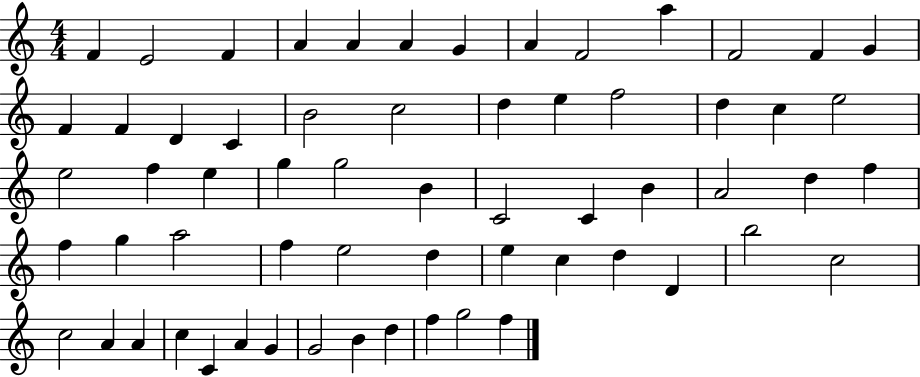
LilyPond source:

{
  \clef treble
  \numericTimeSignature
  \time 4/4
  \key c \major
  f'4 e'2 f'4 | a'4 a'4 a'4 g'4 | a'4 f'2 a''4 | f'2 f'4 g'4 | \break f'4 f'4 d'4 c'4 | b'2 c''2 | d''4 e''4 f''2 | d''4 c''4 e''2 | \break e''2 f''4 e''4 | g''4 g''2 b'4 | c'2 c'4 b'4 | a'2 d''4 f''4 | \break f''4 g''4 a''2 | f''4 e''2 d''4 | e''4 c''4 d''4 d'4 | b''2 c''2 | \break c''2 a'4 a'4 | c''4 c'4 a'4 g'4 | g'2 b'4 d''4 | f''4 g''2 f''4 | \break \bar "|."
}